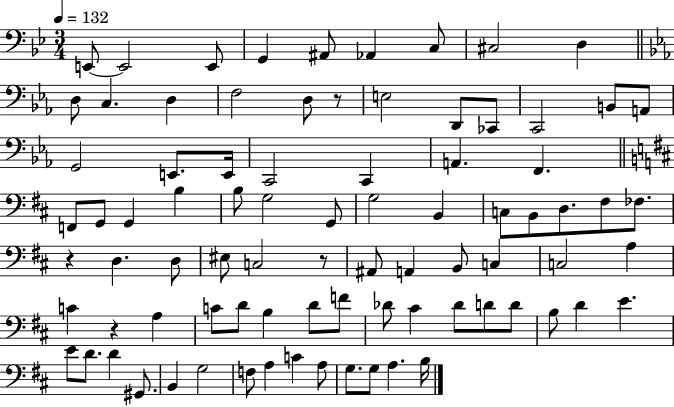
X:1
T:
M:3/4
L:1/8
Q:1/4=132
K:Bb clef=bass
=E,,- =E,,4 =E,, | G,,2 ^A,, _A,,2 C, | ^C,4 D,2 ||
K:Cm clef=bass
D, C,3 D,2 | F,4 D, z | =E,4 D,, _C,, | C,,4 =B,, =A,, |
G,,4 =E,,3/2 =E,,/2 | C,,4 C,,2 | =A,,3 F,,3 ||
K:D clef=bass
=F,, G,, G,,2 B,2 | B, G,4 G,, | G,4 B,,2 | =C, B,, D,3/2 F, _F,3/2 |
z2 D,3 D, | ^E, =C,4 z | ^A,, =A,,2 B,, =C,2 | =C,4 A,2 |
=C2 z2 A,2 | =C D B,2 D =F | _D C2 _D =D =D | B, D2 E3 |
E D3/2 D2 ^G,,3/2 | B,,2 G,4 | =F, A,2 =C2 A, | G,3/2 G, A,3 B,/2 |]